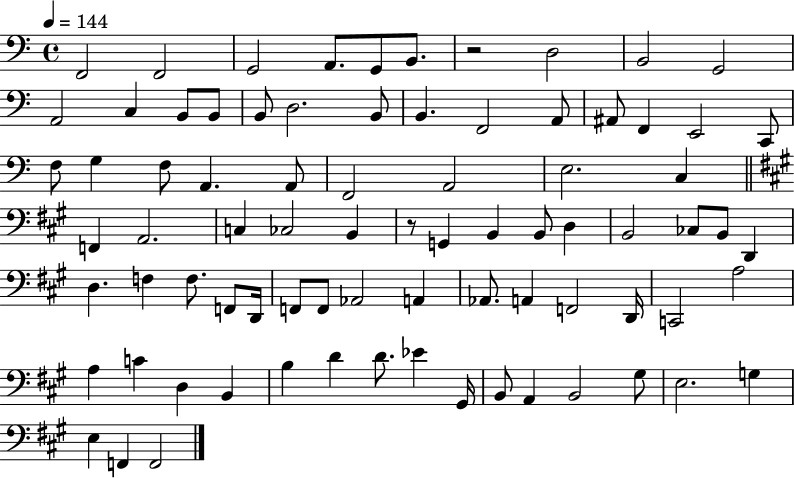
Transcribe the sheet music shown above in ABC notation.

X:1
T:
M:C
L:1/8
Q:1/4=144
K:C clef=bass
F,,4 F,,4 | G,,4 A,,3/2 G,, B,,3/2 | z4 D,4 | B,,4 G,,4 |
A,,4 C,2 B,, B,, | B,, D,6 B,, | B,,3 F,,4 A,, | ^A,, F,,2 E,,4 C,, |
F, G,2 F, A,,3 A,, | F,,4 A,,4 | E,6 C,2 ||
K:A clef=bass
=F,,2 A,,6 | =C,2 _C,4 B,,2 | z =G,,2 B,,2 B,, D,2 | B,,4 _C, B,, D,,2 |
D,3 =F,2 =F,3/2 =F,, D,,/2 | =F,, =F,, _A,,4 =A,,2 | _A,,3/2 =A,,2 =F,,4 D,,/2 | =C,,4 A,4 |
A,2 =C2 D,2 B,,2 | B,2 D2 D3/2 _E2 G,,/2 | B,, A,,2 B,,4 G, | E,6 =G,2 |
E,2 =F,,2 =F,,4 |]